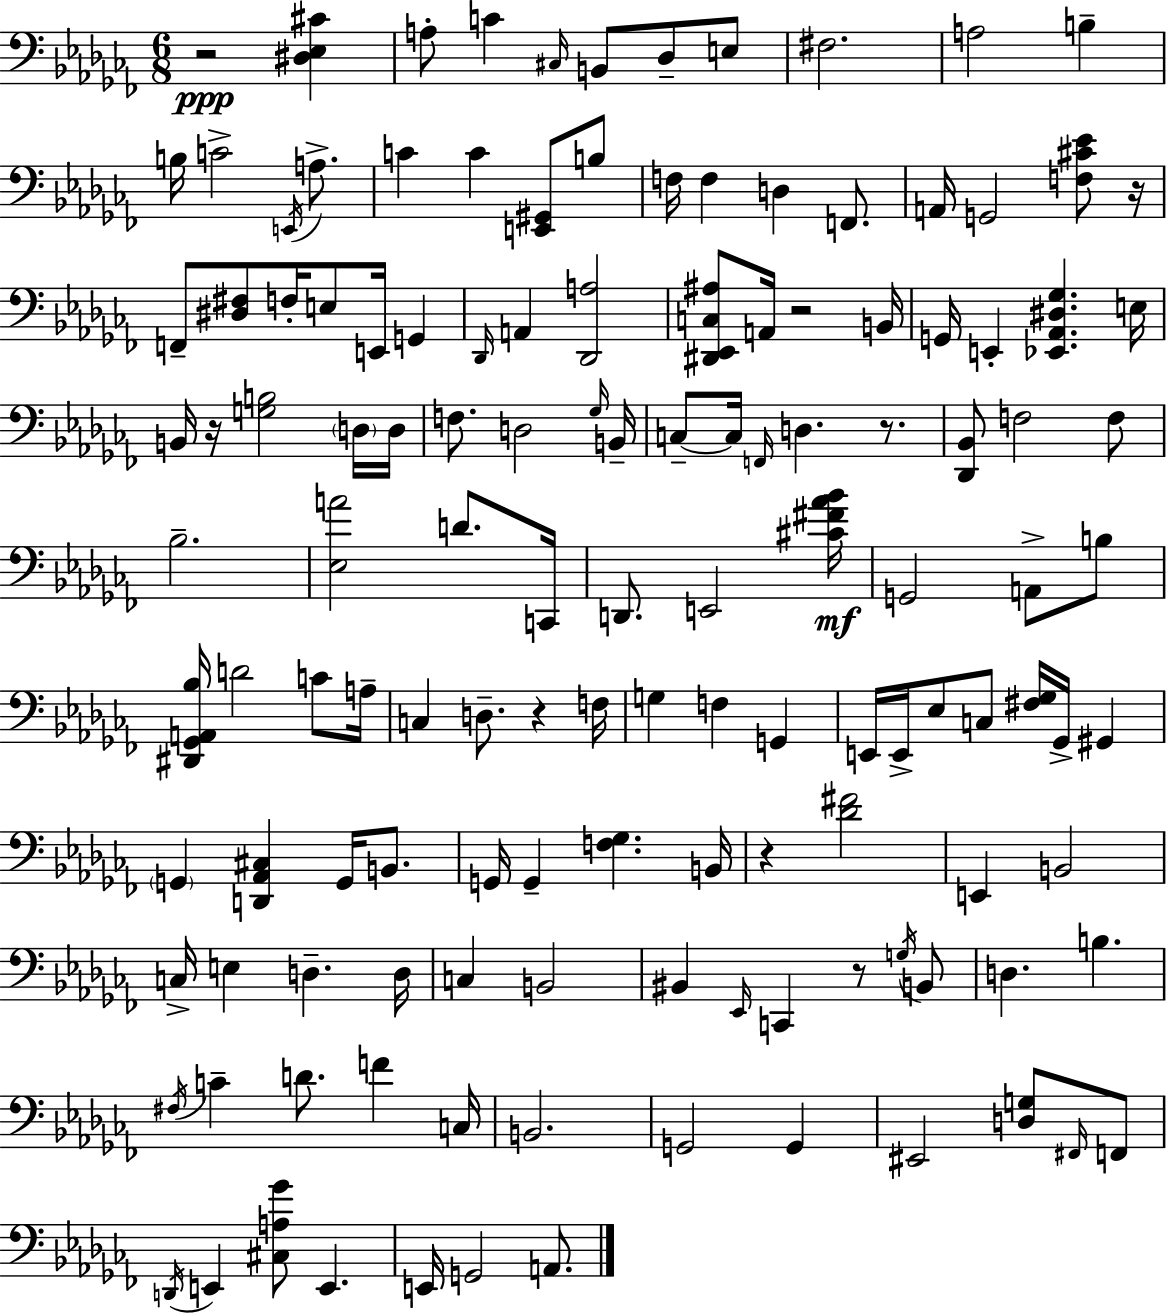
R/h [D#3,Eb3,C#4]/q A3/e C4/q {C#3/s} B2/e Db3/e E3/e F#3/h. A3/h B3/q B3/s C4/h {E2/s} A3/e. C4/q C4/q [E2,G#2]/e B3/e F3/s F3/q D3/q F2/e. A2/s G2/h [F3,C#4,Eb4]/e R/s F2/e [D#3,F#3]/e F3/s E3/e E2/s G2/q {Db2/s} A2/q [Db2,A3]/h [D#2,Eb2,C3,A#3]/e A2/s R/h B2/s G2/s E2/q [Eb2,Ab2,D#3,Gb3]/q. E3/s B2/s R/s [G3,B3]/h D3/s D3/s F3/e. D3/h {Gb3/s} B2/s C3/e C3/s {F2/s} D3/q. R/e. [Db2,Bb2]/e F3/h F3/e Bb3/h. [Eb3,A4]/h D4/e. C2/s D2/e. E2/h [C#4,F#4,Ab4,Bb4]/s G2/h A2/e B3/e [D#2,Gb2,A2,Bb3]/s D4/h C4/e A3/s C3/q D3/e. R/q F3/s G3/q F3/q G2/q E2/s E2/s Eb3/e C3/e [F#3,Gb3]/s Gb2/s G#2/q G2/q [D2,Ab2,C#3]/q G2/s B2/e. G2/s G2/q [F3,Gb3]/q. B2/s R/q [Db4,F#4]/h E2/q B2/h C3/s E3/q D3/q. D3/s C3/q B2/h B#2/q {Eb2/s} C2/q R/e {G3/s} B2/e D3/q. B3/q. {F#3/s} C4/q D4/e. F4/q C3/s B2/h. G2/h G2/q E#2/h [D3,G3]/e {F#2/s} F2/e {D2/s} E2/q [C#3,A3,Gb4]/e E2/q. E2/s G2/h A2/e.